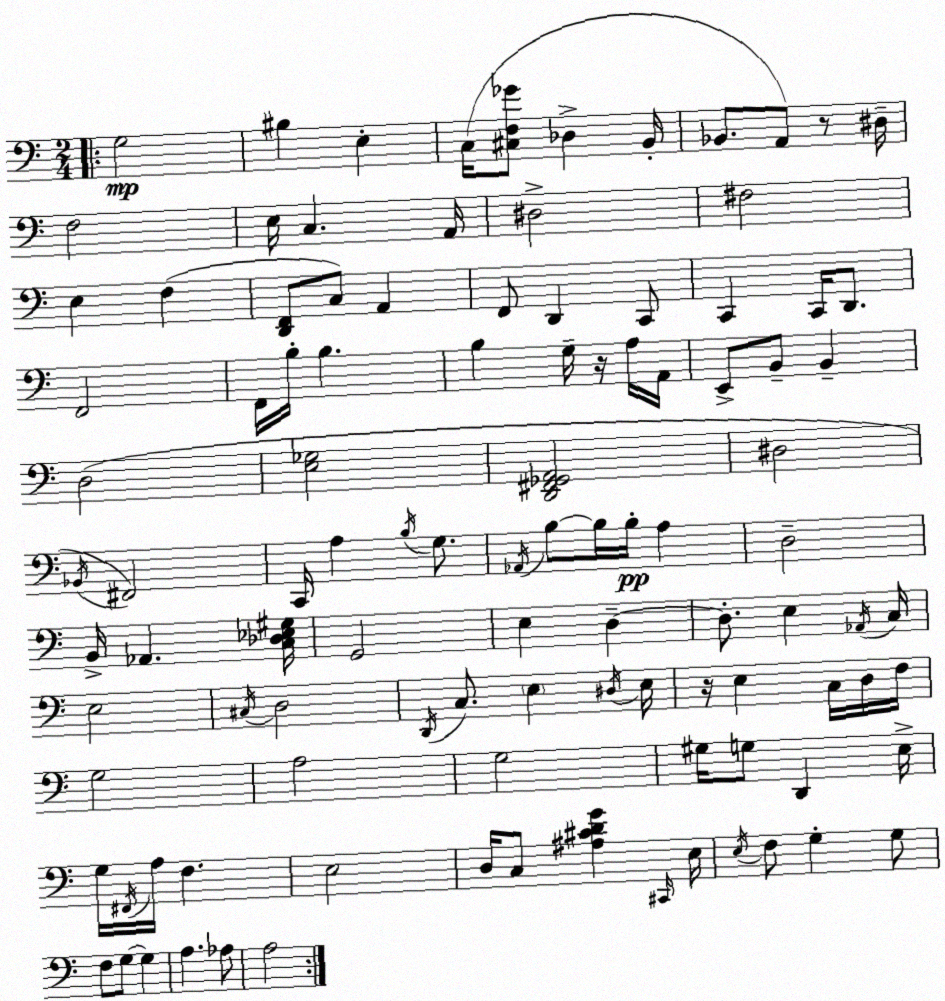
X:1
T:
M:2/4
L:1/8
K:C clef=bass
|: !mp!G,4 | ^B,2 .E,2 | (C,/2 [^C,F,_G] !accent!_D,2 .B,,/2 | _B,,3/2 A,,) z !tenuto!^D,/2 |
F,4 | E,/2 C,3 A,,/2 | !accent!^D,4 | ^F,4 |
E,2 (F,2 | [D,,F,,] C,) A,,2 | F,, D,,2 C,, | C,,2 C,,/2 D,,3/2 |
F,,4 | F,,/2 .B,/2 B,3 | B,2 !tenuto!G,/2 z/2 A,/2 A,,/2 | !accent!E,, !tenuto!B,, !tenuto!B,,2 |
(D,4 | [E,_G,]4 | [D,,^F,,_G,,A,,]4 | ^D,4 |
{/_B,,/2} ^F,,4) | C,,/2 A,2 {/B,/2} G,3/2 | {/_A,,/2} B,- B,/2 !pp!.B,/2 =A,2 | !tenuto!D,4 |
!accent!B,,/2 _A,,3 [C,_D,_E,^G,]/2 | G,,4 | E,2 !tenuto!D,2- | .D,3/2 E,2 {/_A,,/2} C,/2 |
E,4 | {/^C,/2} D,4 | {/D,,/2} C,3/2 E,2 {/^D,/2} E,/2 | z/2 E,2 C,/2 D,/2 F,/2 |
G,4 | A,4 | G,4 | ^G,/2 =G, D,,2 !accent!E,/2 |
G,/2 {/^F,,/2} A,/2 =F,3 | E,4 | D,/2 C, [^A,^CDG]2 {^C,,/2} E,/2 | {/E,/2} F, .G,2 G, |
F, G,- G,2 | A,3 _A, | A,4 :|